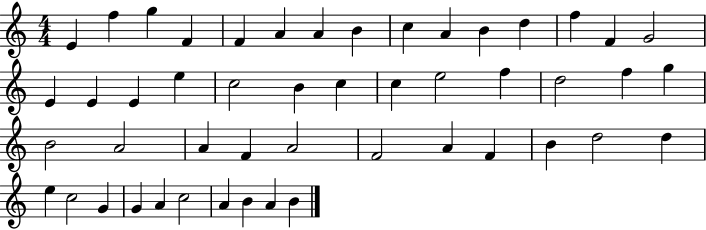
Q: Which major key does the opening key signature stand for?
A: C major